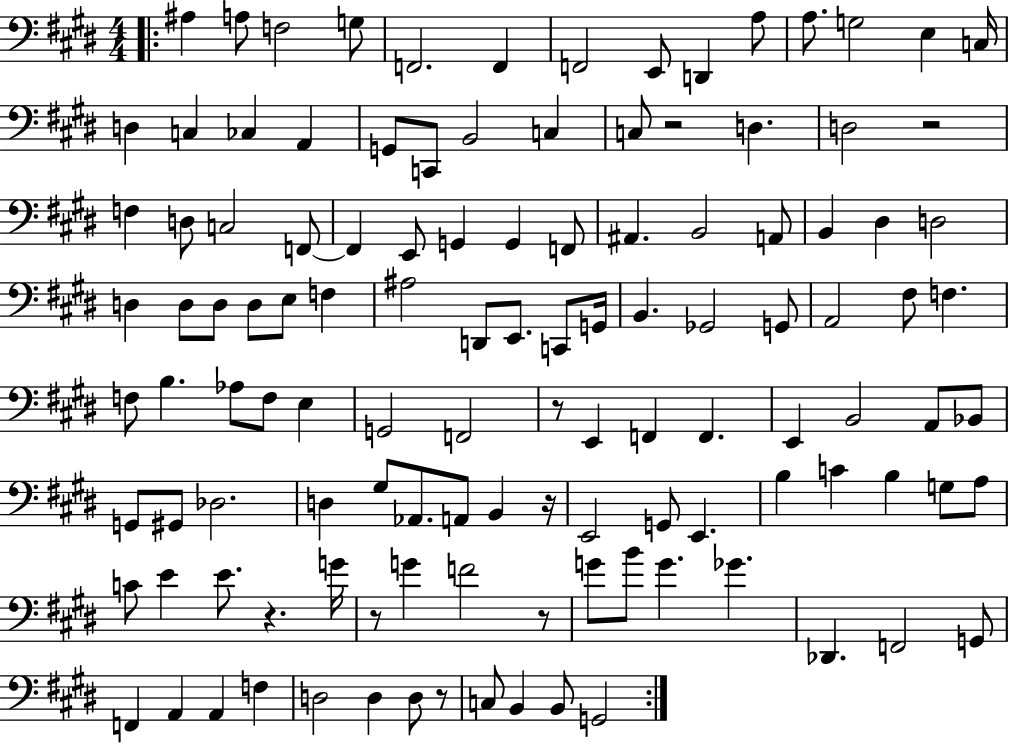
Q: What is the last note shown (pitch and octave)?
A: G2